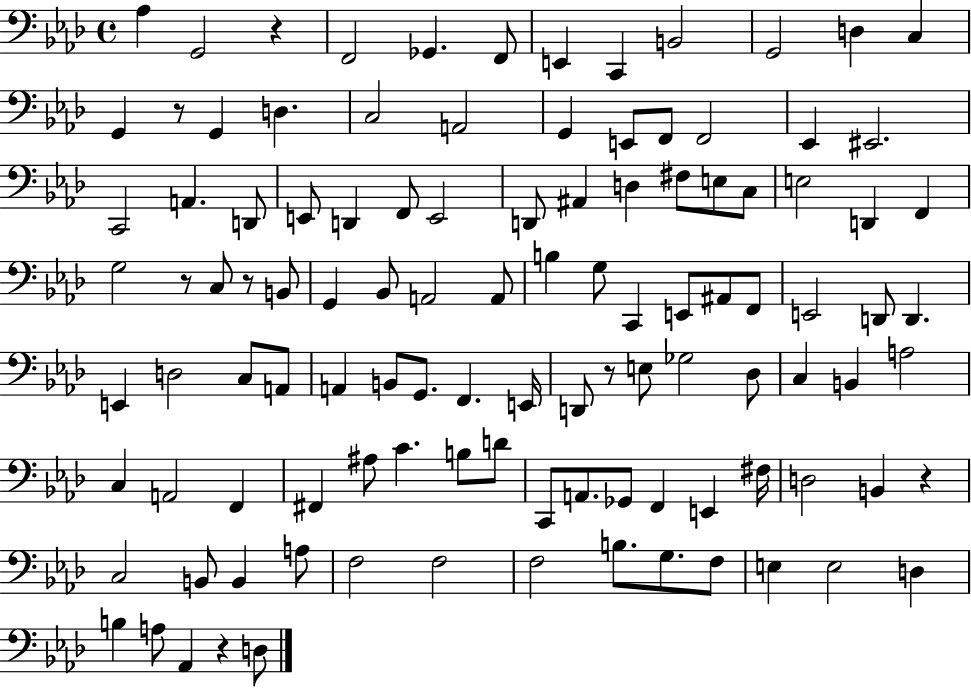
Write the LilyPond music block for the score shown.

{
  \clef bass
  \time 4/4
  \defaultTimeSignature
  \key aes \major
  aes4 g,2 r4 | f,2 ges,4. f,8 | e,4 c,4 b,2 | g,2 d4 c4 | \break g,4 r8 g,4 d4. | c2 a,2 | g,4 e,8 f,8 f,2 | ees,4 eis,2. | \break c,2 a,4. d,8 | e,8 d,4 f,8 e,2 | d,8 ais,4 d4 fis8 e8 c8 | e2 d,4 f,4 | \break g2 r8 c8 r8 b,8 | g,4 bes,8 a,2 a,8 | b4 g8 c,4 e,8 ais,8 f,8 | e,2 d,8 d,4. | \break e,4 d2 c8 a,8 | a,4 b,8 g,8. f,4. e,16 | d,8 r8 e8 ges2 des8 | c4 b,4 a2 | \break c4 a,2 f,4 | fis,4 ais8 c'4. b8 d'8 | c,8 a,8. ges,8 f,4 e,4 fis16 | d2 b,4 r4 | \break c2 b,8 b,4 a8 | f2 f2 | f2 b8. g8. f8 | e4 e2 d4 | \break b4 a8 aes,4 r4 d8 | \bar "|."
}